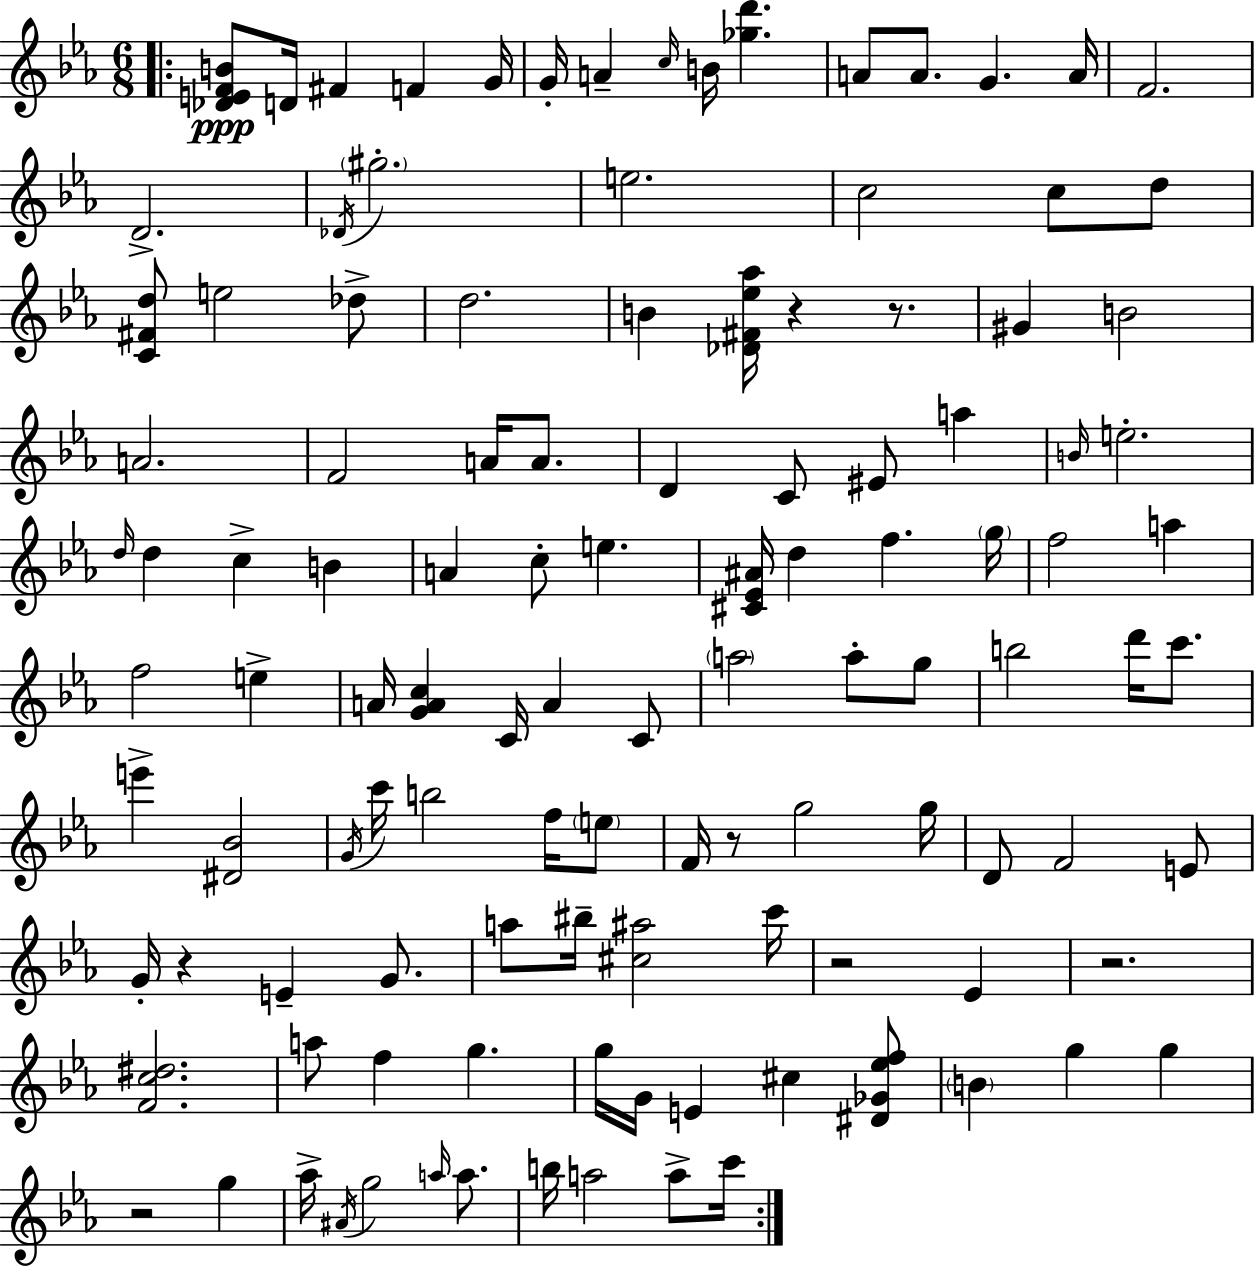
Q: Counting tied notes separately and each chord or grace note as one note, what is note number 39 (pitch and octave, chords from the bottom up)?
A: B4